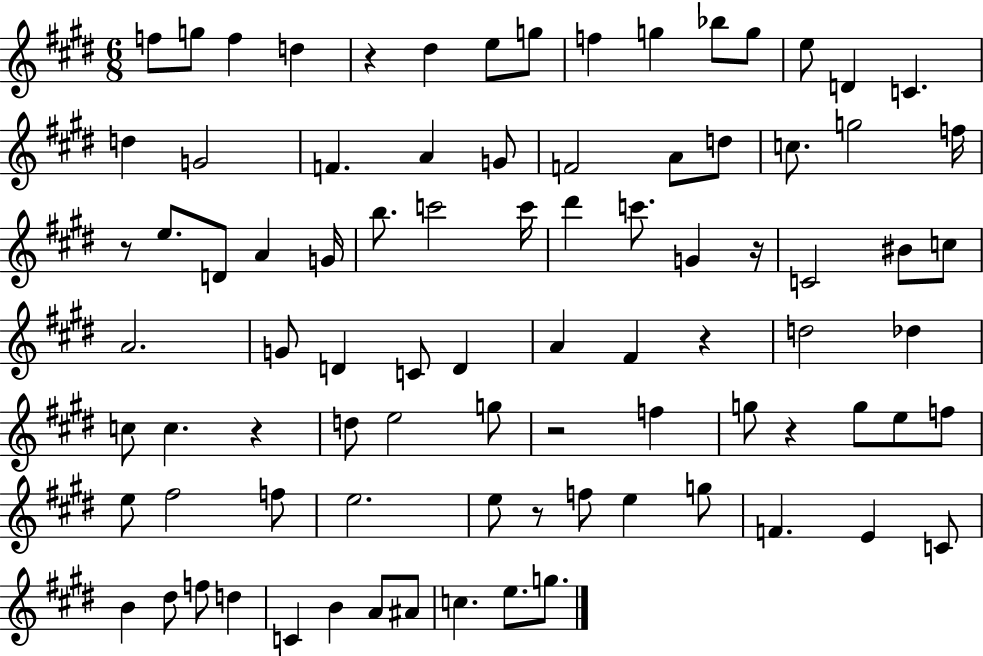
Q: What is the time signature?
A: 6/8